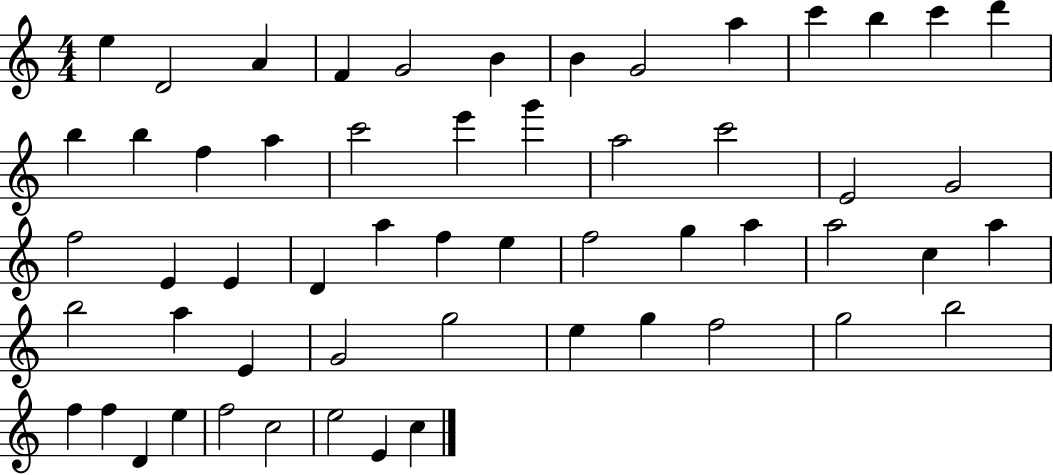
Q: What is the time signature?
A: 4/4